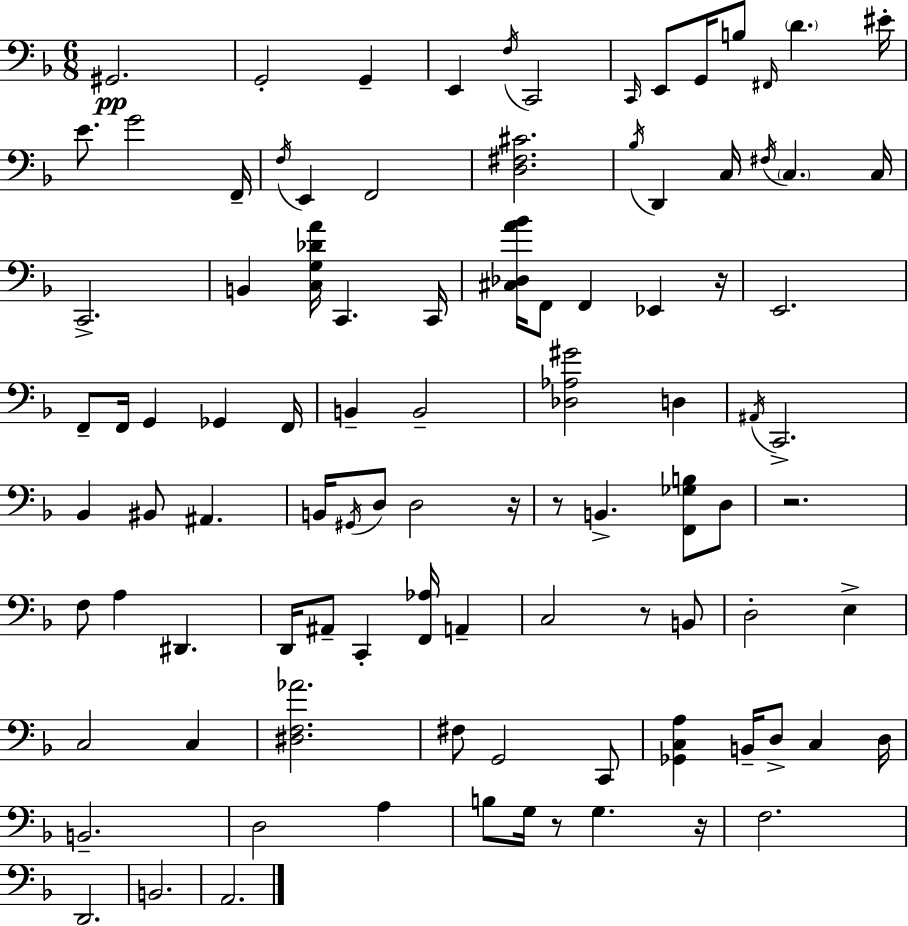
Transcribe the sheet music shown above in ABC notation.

X:1
T:
M:6/8
L:1/8
K:F clef=bass
!pp!^G,,6 | .G,,4 !tenuto!G,,2 | E,,2 {/F,/2} C,,4 | {C,,/2} E,, G,,/2 =B, {^F,,/2} D3 .^E/2 |
E3/2 G4 !tenuto!F,,/2 | {/F,/2} E,,2 F,,4 | [D,^F,^C]6 | {/B,/2} D,,2 C,/2 {/^F,/2} C,3 C,/2 |
!accent!C,,6 | =B,,2 [C,G,_DA]/2 C,,3 C,,/2 | [^C,_D,AB]/2 F,, F,,2 _E,,2 z/2 | E,,6 |
!tenuto!F,, F,,/2 G,,2 _G,,2 F,,/2 | !tenuto!=B,,2 !tenuto!=B,,4 | [_D,_A,^G]4 =D,2 | {/^A,,/2} !accent!C,,6 |
B,,2 ^B,, ^A,,3 | =B,,/2 {/^G,,/2} D, D,4 z/2 | z !accent!=B,,3 [F,,_G,=B,] D, | z6 |
F, A,2 ^D,,3 | D,,/2 !tenuto!^A,, .C,,2 [F,,_A,]/2 !tenuto!=A,,2 | C,4 z =B,, | .D,4 !accent!E,2 |
C,4 C,2 | [^D,F,_A]6 | ^F, G,,4 C,, | [_G,,C,A,]2 !tenuto!=B,,/2 !accent!D, C,2 D,/2 |
!tenuto!=B,,6 | D,4 A,2 | =B, G,/2 z G,3 z/2 | F,6 |
D,,6 | =B,,6 | A,,6 |]